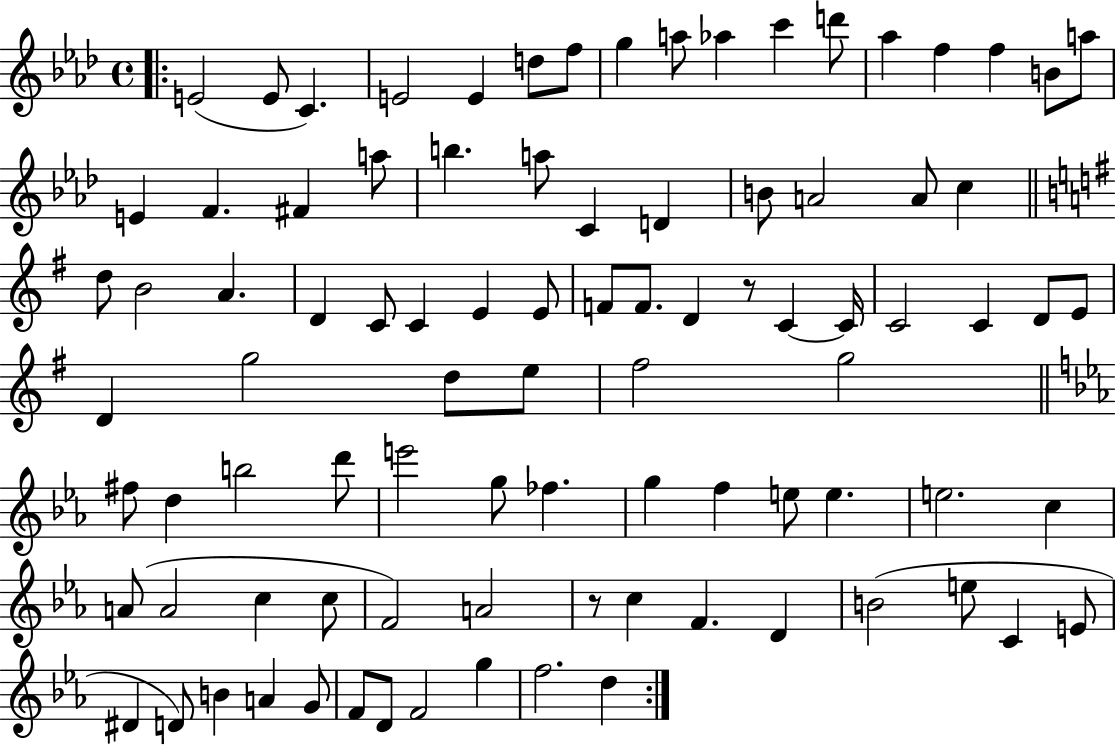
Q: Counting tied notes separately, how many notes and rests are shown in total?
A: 91